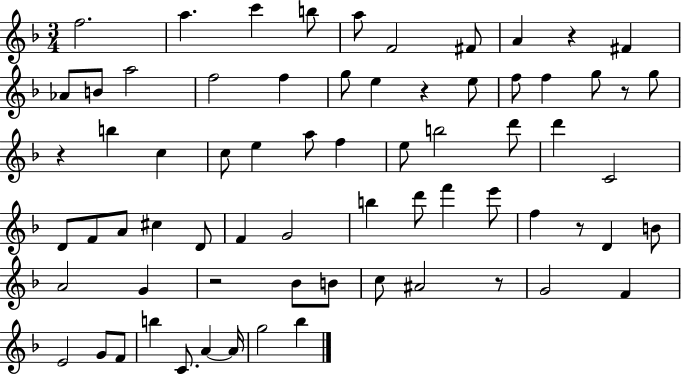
F5/h. A5/q. C6/q B5/e A5/e F4/h F#4/e A4/q R/q F#4/q Ab4/e B4/e A5/h F5/h F5/q G5/e E5/q R/q E5/e F5/e F5/q G5/e R/e G5/e R/q B5/q C5/q C5/e E5/q A5/e F5/q E5/e B5/h D6/e D6/q C4/h D4/e F4/e A4/e C#5/q D4/e F4/q G4/h B5/q D6/e F6/q E6/e F5/q R/e D4/q B4/e A4/h G4/q R/h Bb4/e B4/e C5/e A#4/h R/e G4/h F4/q E4/h G4/e F4/e B5/q C4/e. A4/q A4/s G5/h Bb5/q